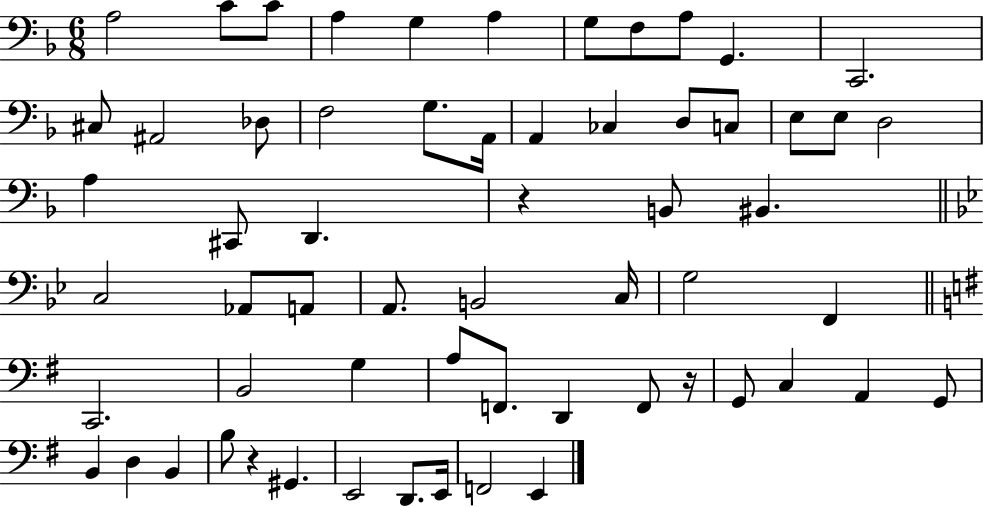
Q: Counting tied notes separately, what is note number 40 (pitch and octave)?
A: G3